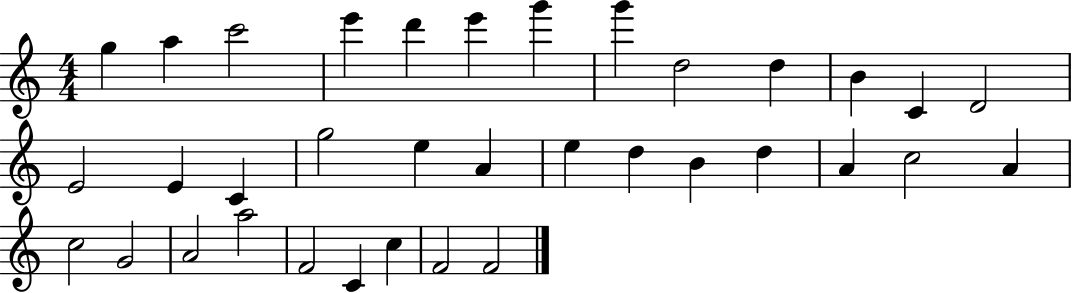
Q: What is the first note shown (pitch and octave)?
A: G5